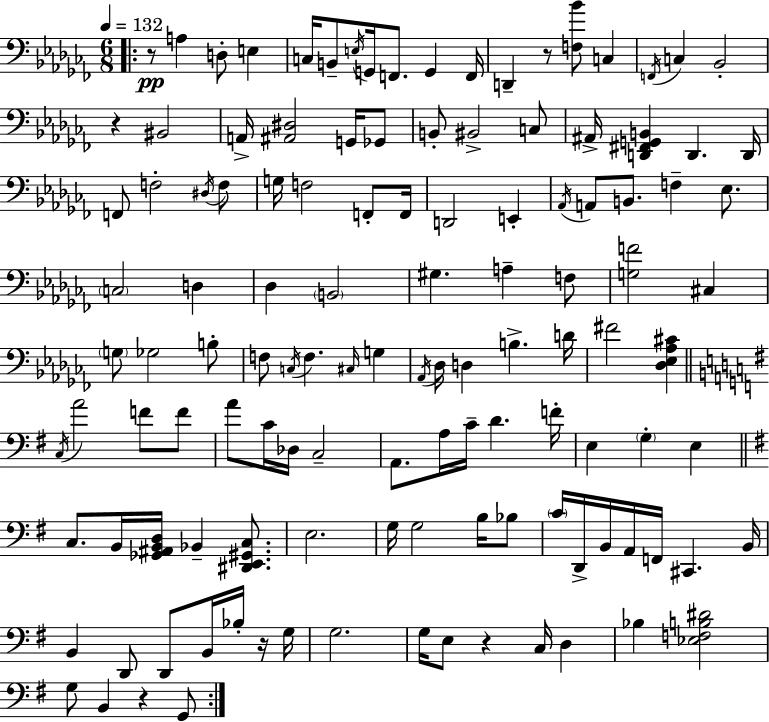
{
  \clef bass
  \numericTimeSignature
  \time 6/8
  \key aes \minor
  \tempo 4 = 132
  \repeat volta 2 { \bar ".|:" r8\pp a4 d8-. e4 | c16 b,8-- \acciaccatura { e16 } g,16 f,8. g,4 f,16 | d,4-- r8 <f bes'>8 c4 | \acciaccatura { f,16 } c4 bes,2-. | \break r4 bis,2 | a,16-> <ais, dis>2 g,16 ges,8 | b,8-. bis,2-> c8 | ais,16-> <d, fis, g, b,>4 d,4. d,16 | \break f,8 f2-. \acciaccatura { dis16 } f8 | g16 f2 f,8-. f,16 | d,2 e,4-. | \acciaccatura { aes,16 } a,8 b,8. f4-- ees8. | \break \parenthesize c2 d4 | des4 \parenthesize b,2 | gis4. a4-- f8 | <g f'>2 cis4 | \break \parenthesize g8 ges2 b8-. | f8 \acciaccatura { c16 } f4. \grace { cis16 } g4 | \acciaccatura { aes,16 } des16 d4 b4.-> d'16 | fis'2 <des ees aes cis'>4 | \break \bar "||" \break \key e \minor \acciaccatura { c16 } a'2 f'8 f'8 | a'8 c'16 des16 c2-- | a,8. a16 c'16-- d'4. f'16-. | e4 \parenthesize g4-. e4 | \break \bar "||" \break \key g \major c8. b,16 <ges, ais, b, d>16 bes,4-- <dis, e, gis, c>8. | e2. | g16 g2 b16 bes8 | \parenthesize c'16 d,16-> b,16 a,16 f,16 cis,4. b,16 | \break b,4 d,8 d,8 b,16 bes16-. r16 g16 | g2. | g16 e8 r4 c16 d4 | bes4 <ees f b dis'>2 | \break g8 b,4 r4 g,8 | }
}